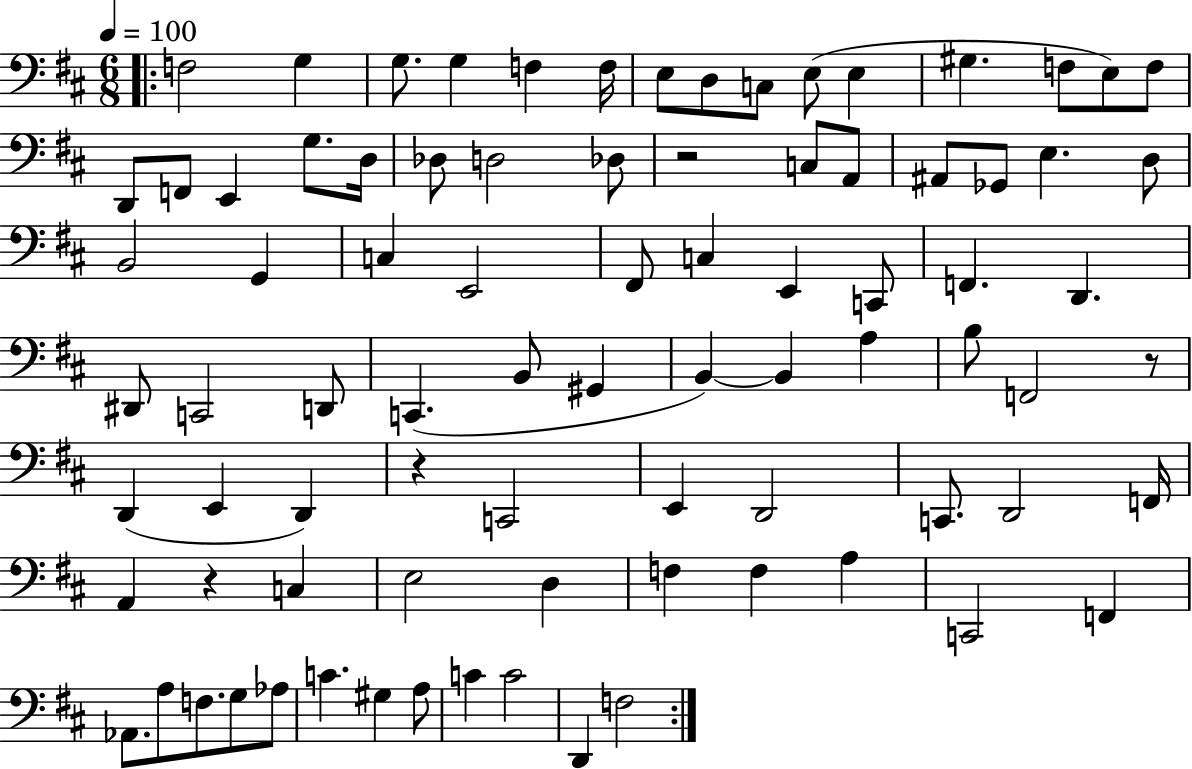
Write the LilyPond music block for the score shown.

{
  \clef bass
  \numericTimeSignature
  \time 6/8
  \key d \major
  \tempo 4 = 100
  \repeat volta 2 { \bar ".|:" f2 g4 | g8. g4 f4 f16 | e8 d8 c8 e8( e4 | gis4. f8 e8) f8 | \break d,8 f,8 e,4 g8. d16 | des8 d2 des8 | r2 c8 a,8 | ais,8 ges,8 e4. d8 | \break b,2 g,4 | c4 e,2 | fis,8 c4 e,4 c,8 | f,4. d,4. | \break dis,8 c,2 d,8 | c,4.( b,8 gis,4 | b,4~) b,4 a4 | b8 f,2 r8 | \break d,4( e,4 d,4) | r4 c,2 | e,4 d,2 | c,8. d,2 f,16 | \break a,4 r4 c4 | e2 d4 | f4 f4 a4 | c,2 f,4 | \break aes,8. a8 f8. g8 aes8 | c'4. gis4 a8 | c'4 c'2 | d,4 f2 | \break }
}